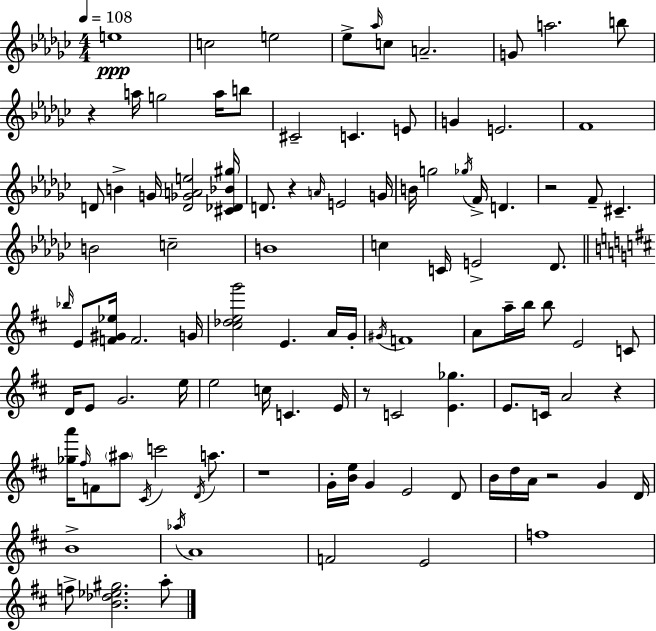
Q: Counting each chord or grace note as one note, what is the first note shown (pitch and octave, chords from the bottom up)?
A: E5